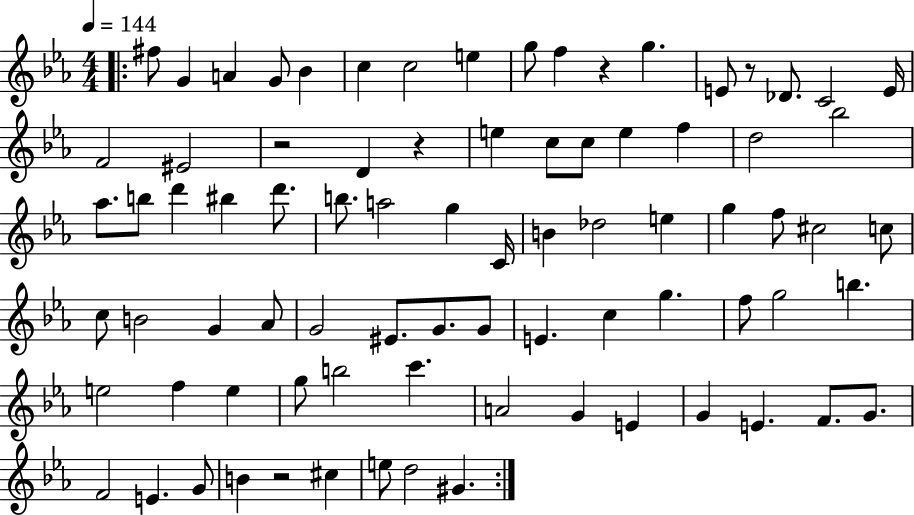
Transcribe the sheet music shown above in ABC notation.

X:1
T:
M:4/4
L:1/8
Q:1/4=144
K:Eb
|: ^f G2 =A2 G B2 | c2 c4 =e2 | g f2 z2 g3 | =E z _D3/2 C4 =E/2 |
F4 ^E4 | z4 D2 z2 | =e2 c c =e2 f2 | d4 b4 |
a3/2 =b d'2 ^b2 d'3/2 | =b3/2 =a4 g2 C/2 | =B2 _d4 =e2 | g2 f ^c4 =c |
c =B4 G2 A | G4 ^E3/2 G3/2 G | =E3 c2 g3 | f g4 =b3 |
=e4 f2 =e2 | g =b4 c'3 | =A4 G2 =E2 | G2 =E3 F3/2 G3/2 |
F4 =E3 G | =B2 z4 ^c2 | =e d4 ^G3 :|